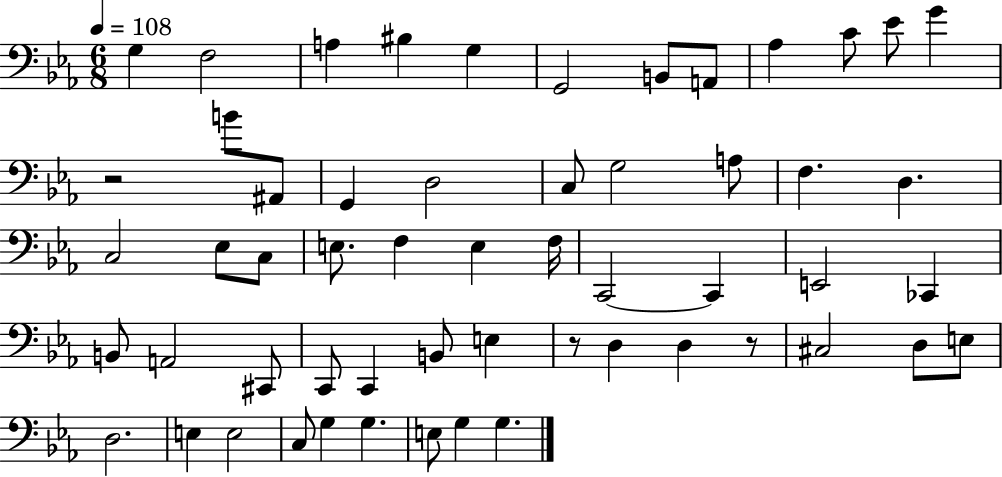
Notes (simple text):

G3/q F3/h A3/q B#3/q G3/q G2/h B2/e A2/e Ab3/q C4/e Eb4/e G4/q R/h B4/e A#2/e G2/q D3/h C3/e G3/h A3/e F3/q. D3/q. C3/h Eb3/e C3/e E3/e. F3/q E3/q F3/s C2/h C2/q E2/h Cb2/q B2/e A2/h C#2/e C2/e C2/q B2/e E3/q R/e D3/q D3/q R/e C#3/h D3/e E3/e D3/h. E3/q E3/h C3/e G3/q G3/q. E3/e G3/q G3/q.